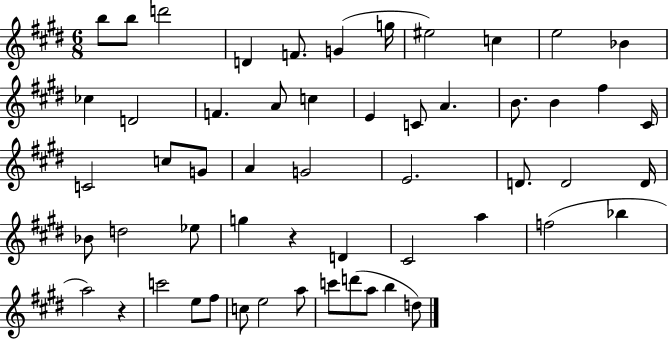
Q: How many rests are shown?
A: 2